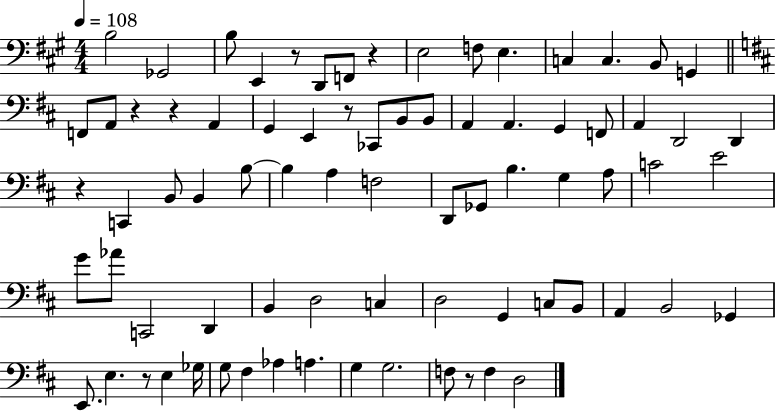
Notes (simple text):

B3/h Gb2/h B3/e E2/q R/e D2/e F2/e R/q E3/h F3/e E3/q. C3/q C3/q. B2/e G2/q F2/e A2/e R/q R/q A2/q G2/q E2/q R/e Cb2/e B2/e B2/e A2/q A2/q. G2/q F2/e A2/q D2/h D2/q R/q C2/q B2/e B2/q B3/e B3/q A3/q F3/h D2/e Gb2/e B3/q. G3/q A3/e C4/h E4/h G4/e Ab4/e C2/h D2/q B2/q D3/h C3/q D3/h G2/q C3/e B2/e A2/q B2/h Gb2/q E2/e. E3/q. R/e E3/q Gb3/s G3/e F#3/q Ab3/q A3/q. G3/q G3/h. F3/e R/e F3/q D3/h